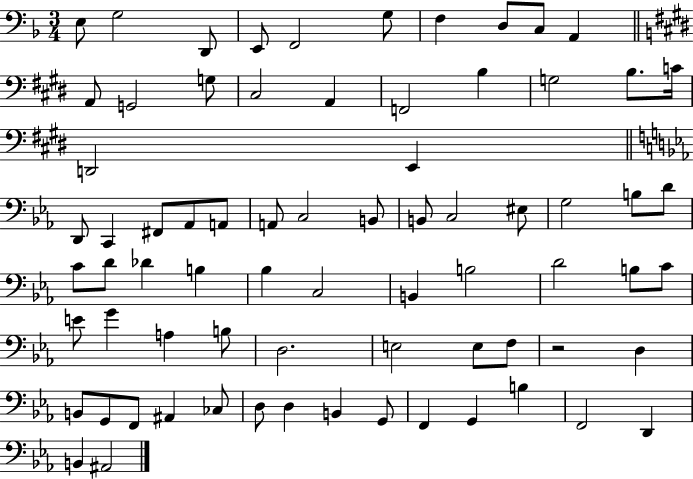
{
  \clef bass
  \numericTimeSignature
  \time 3/4
  \key f \major
  e8 g2 d,8 | e,8 f,2 g8 | f4 d8 c8 a,4 | \bar "||" \break \key e \major a,8 g,2 g8 | cis2 a,4 | f,2 b4 | g2 b8. c'16 | \break d,2 e,4 | \bar "||" \break \key ees \major d,8 c,4 fis,8 aes,8 a,8 | a,8 c2 b,8 | b,8 c2 eis8 | g2 b8 d'8 | \break c'8 d'8 des'4 b4 | bes4 c2 | b,4 b2 | d'2 b8 c'8 | \break e'8 g'4 a4 b8 | d2. | e2 e8 f8 | r2 d4 | \break b,8 g,8 f,8 ais,4 ces8 | d8 d4 b,4 g,8 | f,4 g,4 b4 | f,2 d,4 | \break b,4 ais,2 | \bar "|."
}